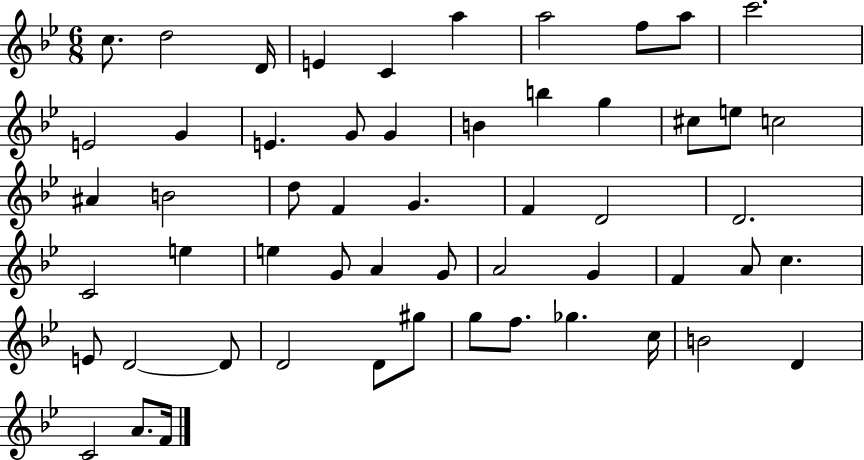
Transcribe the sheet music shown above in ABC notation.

X:1
T:
M:6/8
L:1/8
K:Bb
c3/2 d4 D/2 | =E2 C2 a2 | a4 f a | c'6 |
=E4 G2 | =E3 G G2 | =B2 =b2 g2 | ^c =e =c4 |
^A2 =B4 | d F2 G3 | F2 D4 | D6 |
C4 =e2 | =e2 G A2 G | A4 G2 | F2 A c3 |
=E D4- D | D4 D ^g | g f3/2 _g3 c/2 | =B4 D2 |
C4 A3/2 F/2 |]